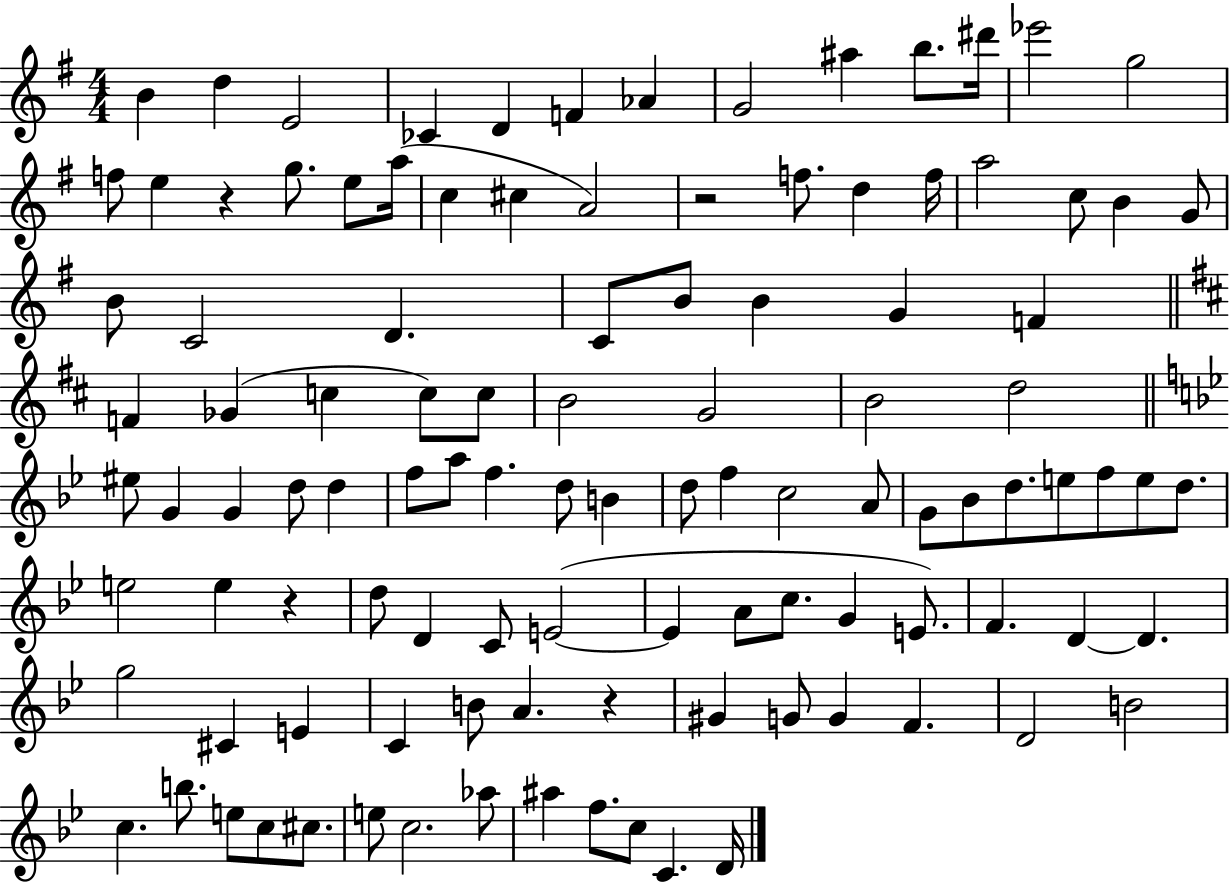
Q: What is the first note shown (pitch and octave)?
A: B4